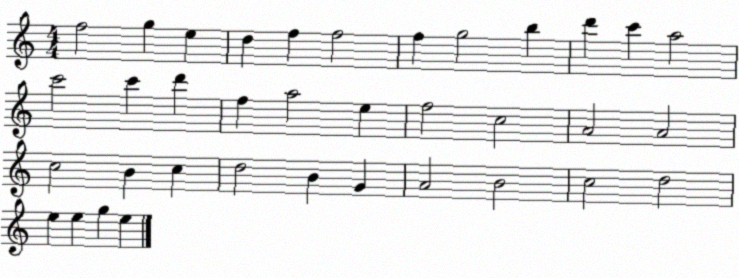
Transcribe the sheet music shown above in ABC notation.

X:1
T:
M:4/4
L:1/8
K:C
f4 g2 e2 | d2 f2 f4 | f2 g4 b2 | d'2 c'2 a4 |
c'4 c'2 d'2 | f2 a4 e2 | f4 c4 | A4 A4 |
c4 B2 c2 | d4 B2 G2 | A4 B4 | c4 d4 |
e2 e2 g2 e2 |]